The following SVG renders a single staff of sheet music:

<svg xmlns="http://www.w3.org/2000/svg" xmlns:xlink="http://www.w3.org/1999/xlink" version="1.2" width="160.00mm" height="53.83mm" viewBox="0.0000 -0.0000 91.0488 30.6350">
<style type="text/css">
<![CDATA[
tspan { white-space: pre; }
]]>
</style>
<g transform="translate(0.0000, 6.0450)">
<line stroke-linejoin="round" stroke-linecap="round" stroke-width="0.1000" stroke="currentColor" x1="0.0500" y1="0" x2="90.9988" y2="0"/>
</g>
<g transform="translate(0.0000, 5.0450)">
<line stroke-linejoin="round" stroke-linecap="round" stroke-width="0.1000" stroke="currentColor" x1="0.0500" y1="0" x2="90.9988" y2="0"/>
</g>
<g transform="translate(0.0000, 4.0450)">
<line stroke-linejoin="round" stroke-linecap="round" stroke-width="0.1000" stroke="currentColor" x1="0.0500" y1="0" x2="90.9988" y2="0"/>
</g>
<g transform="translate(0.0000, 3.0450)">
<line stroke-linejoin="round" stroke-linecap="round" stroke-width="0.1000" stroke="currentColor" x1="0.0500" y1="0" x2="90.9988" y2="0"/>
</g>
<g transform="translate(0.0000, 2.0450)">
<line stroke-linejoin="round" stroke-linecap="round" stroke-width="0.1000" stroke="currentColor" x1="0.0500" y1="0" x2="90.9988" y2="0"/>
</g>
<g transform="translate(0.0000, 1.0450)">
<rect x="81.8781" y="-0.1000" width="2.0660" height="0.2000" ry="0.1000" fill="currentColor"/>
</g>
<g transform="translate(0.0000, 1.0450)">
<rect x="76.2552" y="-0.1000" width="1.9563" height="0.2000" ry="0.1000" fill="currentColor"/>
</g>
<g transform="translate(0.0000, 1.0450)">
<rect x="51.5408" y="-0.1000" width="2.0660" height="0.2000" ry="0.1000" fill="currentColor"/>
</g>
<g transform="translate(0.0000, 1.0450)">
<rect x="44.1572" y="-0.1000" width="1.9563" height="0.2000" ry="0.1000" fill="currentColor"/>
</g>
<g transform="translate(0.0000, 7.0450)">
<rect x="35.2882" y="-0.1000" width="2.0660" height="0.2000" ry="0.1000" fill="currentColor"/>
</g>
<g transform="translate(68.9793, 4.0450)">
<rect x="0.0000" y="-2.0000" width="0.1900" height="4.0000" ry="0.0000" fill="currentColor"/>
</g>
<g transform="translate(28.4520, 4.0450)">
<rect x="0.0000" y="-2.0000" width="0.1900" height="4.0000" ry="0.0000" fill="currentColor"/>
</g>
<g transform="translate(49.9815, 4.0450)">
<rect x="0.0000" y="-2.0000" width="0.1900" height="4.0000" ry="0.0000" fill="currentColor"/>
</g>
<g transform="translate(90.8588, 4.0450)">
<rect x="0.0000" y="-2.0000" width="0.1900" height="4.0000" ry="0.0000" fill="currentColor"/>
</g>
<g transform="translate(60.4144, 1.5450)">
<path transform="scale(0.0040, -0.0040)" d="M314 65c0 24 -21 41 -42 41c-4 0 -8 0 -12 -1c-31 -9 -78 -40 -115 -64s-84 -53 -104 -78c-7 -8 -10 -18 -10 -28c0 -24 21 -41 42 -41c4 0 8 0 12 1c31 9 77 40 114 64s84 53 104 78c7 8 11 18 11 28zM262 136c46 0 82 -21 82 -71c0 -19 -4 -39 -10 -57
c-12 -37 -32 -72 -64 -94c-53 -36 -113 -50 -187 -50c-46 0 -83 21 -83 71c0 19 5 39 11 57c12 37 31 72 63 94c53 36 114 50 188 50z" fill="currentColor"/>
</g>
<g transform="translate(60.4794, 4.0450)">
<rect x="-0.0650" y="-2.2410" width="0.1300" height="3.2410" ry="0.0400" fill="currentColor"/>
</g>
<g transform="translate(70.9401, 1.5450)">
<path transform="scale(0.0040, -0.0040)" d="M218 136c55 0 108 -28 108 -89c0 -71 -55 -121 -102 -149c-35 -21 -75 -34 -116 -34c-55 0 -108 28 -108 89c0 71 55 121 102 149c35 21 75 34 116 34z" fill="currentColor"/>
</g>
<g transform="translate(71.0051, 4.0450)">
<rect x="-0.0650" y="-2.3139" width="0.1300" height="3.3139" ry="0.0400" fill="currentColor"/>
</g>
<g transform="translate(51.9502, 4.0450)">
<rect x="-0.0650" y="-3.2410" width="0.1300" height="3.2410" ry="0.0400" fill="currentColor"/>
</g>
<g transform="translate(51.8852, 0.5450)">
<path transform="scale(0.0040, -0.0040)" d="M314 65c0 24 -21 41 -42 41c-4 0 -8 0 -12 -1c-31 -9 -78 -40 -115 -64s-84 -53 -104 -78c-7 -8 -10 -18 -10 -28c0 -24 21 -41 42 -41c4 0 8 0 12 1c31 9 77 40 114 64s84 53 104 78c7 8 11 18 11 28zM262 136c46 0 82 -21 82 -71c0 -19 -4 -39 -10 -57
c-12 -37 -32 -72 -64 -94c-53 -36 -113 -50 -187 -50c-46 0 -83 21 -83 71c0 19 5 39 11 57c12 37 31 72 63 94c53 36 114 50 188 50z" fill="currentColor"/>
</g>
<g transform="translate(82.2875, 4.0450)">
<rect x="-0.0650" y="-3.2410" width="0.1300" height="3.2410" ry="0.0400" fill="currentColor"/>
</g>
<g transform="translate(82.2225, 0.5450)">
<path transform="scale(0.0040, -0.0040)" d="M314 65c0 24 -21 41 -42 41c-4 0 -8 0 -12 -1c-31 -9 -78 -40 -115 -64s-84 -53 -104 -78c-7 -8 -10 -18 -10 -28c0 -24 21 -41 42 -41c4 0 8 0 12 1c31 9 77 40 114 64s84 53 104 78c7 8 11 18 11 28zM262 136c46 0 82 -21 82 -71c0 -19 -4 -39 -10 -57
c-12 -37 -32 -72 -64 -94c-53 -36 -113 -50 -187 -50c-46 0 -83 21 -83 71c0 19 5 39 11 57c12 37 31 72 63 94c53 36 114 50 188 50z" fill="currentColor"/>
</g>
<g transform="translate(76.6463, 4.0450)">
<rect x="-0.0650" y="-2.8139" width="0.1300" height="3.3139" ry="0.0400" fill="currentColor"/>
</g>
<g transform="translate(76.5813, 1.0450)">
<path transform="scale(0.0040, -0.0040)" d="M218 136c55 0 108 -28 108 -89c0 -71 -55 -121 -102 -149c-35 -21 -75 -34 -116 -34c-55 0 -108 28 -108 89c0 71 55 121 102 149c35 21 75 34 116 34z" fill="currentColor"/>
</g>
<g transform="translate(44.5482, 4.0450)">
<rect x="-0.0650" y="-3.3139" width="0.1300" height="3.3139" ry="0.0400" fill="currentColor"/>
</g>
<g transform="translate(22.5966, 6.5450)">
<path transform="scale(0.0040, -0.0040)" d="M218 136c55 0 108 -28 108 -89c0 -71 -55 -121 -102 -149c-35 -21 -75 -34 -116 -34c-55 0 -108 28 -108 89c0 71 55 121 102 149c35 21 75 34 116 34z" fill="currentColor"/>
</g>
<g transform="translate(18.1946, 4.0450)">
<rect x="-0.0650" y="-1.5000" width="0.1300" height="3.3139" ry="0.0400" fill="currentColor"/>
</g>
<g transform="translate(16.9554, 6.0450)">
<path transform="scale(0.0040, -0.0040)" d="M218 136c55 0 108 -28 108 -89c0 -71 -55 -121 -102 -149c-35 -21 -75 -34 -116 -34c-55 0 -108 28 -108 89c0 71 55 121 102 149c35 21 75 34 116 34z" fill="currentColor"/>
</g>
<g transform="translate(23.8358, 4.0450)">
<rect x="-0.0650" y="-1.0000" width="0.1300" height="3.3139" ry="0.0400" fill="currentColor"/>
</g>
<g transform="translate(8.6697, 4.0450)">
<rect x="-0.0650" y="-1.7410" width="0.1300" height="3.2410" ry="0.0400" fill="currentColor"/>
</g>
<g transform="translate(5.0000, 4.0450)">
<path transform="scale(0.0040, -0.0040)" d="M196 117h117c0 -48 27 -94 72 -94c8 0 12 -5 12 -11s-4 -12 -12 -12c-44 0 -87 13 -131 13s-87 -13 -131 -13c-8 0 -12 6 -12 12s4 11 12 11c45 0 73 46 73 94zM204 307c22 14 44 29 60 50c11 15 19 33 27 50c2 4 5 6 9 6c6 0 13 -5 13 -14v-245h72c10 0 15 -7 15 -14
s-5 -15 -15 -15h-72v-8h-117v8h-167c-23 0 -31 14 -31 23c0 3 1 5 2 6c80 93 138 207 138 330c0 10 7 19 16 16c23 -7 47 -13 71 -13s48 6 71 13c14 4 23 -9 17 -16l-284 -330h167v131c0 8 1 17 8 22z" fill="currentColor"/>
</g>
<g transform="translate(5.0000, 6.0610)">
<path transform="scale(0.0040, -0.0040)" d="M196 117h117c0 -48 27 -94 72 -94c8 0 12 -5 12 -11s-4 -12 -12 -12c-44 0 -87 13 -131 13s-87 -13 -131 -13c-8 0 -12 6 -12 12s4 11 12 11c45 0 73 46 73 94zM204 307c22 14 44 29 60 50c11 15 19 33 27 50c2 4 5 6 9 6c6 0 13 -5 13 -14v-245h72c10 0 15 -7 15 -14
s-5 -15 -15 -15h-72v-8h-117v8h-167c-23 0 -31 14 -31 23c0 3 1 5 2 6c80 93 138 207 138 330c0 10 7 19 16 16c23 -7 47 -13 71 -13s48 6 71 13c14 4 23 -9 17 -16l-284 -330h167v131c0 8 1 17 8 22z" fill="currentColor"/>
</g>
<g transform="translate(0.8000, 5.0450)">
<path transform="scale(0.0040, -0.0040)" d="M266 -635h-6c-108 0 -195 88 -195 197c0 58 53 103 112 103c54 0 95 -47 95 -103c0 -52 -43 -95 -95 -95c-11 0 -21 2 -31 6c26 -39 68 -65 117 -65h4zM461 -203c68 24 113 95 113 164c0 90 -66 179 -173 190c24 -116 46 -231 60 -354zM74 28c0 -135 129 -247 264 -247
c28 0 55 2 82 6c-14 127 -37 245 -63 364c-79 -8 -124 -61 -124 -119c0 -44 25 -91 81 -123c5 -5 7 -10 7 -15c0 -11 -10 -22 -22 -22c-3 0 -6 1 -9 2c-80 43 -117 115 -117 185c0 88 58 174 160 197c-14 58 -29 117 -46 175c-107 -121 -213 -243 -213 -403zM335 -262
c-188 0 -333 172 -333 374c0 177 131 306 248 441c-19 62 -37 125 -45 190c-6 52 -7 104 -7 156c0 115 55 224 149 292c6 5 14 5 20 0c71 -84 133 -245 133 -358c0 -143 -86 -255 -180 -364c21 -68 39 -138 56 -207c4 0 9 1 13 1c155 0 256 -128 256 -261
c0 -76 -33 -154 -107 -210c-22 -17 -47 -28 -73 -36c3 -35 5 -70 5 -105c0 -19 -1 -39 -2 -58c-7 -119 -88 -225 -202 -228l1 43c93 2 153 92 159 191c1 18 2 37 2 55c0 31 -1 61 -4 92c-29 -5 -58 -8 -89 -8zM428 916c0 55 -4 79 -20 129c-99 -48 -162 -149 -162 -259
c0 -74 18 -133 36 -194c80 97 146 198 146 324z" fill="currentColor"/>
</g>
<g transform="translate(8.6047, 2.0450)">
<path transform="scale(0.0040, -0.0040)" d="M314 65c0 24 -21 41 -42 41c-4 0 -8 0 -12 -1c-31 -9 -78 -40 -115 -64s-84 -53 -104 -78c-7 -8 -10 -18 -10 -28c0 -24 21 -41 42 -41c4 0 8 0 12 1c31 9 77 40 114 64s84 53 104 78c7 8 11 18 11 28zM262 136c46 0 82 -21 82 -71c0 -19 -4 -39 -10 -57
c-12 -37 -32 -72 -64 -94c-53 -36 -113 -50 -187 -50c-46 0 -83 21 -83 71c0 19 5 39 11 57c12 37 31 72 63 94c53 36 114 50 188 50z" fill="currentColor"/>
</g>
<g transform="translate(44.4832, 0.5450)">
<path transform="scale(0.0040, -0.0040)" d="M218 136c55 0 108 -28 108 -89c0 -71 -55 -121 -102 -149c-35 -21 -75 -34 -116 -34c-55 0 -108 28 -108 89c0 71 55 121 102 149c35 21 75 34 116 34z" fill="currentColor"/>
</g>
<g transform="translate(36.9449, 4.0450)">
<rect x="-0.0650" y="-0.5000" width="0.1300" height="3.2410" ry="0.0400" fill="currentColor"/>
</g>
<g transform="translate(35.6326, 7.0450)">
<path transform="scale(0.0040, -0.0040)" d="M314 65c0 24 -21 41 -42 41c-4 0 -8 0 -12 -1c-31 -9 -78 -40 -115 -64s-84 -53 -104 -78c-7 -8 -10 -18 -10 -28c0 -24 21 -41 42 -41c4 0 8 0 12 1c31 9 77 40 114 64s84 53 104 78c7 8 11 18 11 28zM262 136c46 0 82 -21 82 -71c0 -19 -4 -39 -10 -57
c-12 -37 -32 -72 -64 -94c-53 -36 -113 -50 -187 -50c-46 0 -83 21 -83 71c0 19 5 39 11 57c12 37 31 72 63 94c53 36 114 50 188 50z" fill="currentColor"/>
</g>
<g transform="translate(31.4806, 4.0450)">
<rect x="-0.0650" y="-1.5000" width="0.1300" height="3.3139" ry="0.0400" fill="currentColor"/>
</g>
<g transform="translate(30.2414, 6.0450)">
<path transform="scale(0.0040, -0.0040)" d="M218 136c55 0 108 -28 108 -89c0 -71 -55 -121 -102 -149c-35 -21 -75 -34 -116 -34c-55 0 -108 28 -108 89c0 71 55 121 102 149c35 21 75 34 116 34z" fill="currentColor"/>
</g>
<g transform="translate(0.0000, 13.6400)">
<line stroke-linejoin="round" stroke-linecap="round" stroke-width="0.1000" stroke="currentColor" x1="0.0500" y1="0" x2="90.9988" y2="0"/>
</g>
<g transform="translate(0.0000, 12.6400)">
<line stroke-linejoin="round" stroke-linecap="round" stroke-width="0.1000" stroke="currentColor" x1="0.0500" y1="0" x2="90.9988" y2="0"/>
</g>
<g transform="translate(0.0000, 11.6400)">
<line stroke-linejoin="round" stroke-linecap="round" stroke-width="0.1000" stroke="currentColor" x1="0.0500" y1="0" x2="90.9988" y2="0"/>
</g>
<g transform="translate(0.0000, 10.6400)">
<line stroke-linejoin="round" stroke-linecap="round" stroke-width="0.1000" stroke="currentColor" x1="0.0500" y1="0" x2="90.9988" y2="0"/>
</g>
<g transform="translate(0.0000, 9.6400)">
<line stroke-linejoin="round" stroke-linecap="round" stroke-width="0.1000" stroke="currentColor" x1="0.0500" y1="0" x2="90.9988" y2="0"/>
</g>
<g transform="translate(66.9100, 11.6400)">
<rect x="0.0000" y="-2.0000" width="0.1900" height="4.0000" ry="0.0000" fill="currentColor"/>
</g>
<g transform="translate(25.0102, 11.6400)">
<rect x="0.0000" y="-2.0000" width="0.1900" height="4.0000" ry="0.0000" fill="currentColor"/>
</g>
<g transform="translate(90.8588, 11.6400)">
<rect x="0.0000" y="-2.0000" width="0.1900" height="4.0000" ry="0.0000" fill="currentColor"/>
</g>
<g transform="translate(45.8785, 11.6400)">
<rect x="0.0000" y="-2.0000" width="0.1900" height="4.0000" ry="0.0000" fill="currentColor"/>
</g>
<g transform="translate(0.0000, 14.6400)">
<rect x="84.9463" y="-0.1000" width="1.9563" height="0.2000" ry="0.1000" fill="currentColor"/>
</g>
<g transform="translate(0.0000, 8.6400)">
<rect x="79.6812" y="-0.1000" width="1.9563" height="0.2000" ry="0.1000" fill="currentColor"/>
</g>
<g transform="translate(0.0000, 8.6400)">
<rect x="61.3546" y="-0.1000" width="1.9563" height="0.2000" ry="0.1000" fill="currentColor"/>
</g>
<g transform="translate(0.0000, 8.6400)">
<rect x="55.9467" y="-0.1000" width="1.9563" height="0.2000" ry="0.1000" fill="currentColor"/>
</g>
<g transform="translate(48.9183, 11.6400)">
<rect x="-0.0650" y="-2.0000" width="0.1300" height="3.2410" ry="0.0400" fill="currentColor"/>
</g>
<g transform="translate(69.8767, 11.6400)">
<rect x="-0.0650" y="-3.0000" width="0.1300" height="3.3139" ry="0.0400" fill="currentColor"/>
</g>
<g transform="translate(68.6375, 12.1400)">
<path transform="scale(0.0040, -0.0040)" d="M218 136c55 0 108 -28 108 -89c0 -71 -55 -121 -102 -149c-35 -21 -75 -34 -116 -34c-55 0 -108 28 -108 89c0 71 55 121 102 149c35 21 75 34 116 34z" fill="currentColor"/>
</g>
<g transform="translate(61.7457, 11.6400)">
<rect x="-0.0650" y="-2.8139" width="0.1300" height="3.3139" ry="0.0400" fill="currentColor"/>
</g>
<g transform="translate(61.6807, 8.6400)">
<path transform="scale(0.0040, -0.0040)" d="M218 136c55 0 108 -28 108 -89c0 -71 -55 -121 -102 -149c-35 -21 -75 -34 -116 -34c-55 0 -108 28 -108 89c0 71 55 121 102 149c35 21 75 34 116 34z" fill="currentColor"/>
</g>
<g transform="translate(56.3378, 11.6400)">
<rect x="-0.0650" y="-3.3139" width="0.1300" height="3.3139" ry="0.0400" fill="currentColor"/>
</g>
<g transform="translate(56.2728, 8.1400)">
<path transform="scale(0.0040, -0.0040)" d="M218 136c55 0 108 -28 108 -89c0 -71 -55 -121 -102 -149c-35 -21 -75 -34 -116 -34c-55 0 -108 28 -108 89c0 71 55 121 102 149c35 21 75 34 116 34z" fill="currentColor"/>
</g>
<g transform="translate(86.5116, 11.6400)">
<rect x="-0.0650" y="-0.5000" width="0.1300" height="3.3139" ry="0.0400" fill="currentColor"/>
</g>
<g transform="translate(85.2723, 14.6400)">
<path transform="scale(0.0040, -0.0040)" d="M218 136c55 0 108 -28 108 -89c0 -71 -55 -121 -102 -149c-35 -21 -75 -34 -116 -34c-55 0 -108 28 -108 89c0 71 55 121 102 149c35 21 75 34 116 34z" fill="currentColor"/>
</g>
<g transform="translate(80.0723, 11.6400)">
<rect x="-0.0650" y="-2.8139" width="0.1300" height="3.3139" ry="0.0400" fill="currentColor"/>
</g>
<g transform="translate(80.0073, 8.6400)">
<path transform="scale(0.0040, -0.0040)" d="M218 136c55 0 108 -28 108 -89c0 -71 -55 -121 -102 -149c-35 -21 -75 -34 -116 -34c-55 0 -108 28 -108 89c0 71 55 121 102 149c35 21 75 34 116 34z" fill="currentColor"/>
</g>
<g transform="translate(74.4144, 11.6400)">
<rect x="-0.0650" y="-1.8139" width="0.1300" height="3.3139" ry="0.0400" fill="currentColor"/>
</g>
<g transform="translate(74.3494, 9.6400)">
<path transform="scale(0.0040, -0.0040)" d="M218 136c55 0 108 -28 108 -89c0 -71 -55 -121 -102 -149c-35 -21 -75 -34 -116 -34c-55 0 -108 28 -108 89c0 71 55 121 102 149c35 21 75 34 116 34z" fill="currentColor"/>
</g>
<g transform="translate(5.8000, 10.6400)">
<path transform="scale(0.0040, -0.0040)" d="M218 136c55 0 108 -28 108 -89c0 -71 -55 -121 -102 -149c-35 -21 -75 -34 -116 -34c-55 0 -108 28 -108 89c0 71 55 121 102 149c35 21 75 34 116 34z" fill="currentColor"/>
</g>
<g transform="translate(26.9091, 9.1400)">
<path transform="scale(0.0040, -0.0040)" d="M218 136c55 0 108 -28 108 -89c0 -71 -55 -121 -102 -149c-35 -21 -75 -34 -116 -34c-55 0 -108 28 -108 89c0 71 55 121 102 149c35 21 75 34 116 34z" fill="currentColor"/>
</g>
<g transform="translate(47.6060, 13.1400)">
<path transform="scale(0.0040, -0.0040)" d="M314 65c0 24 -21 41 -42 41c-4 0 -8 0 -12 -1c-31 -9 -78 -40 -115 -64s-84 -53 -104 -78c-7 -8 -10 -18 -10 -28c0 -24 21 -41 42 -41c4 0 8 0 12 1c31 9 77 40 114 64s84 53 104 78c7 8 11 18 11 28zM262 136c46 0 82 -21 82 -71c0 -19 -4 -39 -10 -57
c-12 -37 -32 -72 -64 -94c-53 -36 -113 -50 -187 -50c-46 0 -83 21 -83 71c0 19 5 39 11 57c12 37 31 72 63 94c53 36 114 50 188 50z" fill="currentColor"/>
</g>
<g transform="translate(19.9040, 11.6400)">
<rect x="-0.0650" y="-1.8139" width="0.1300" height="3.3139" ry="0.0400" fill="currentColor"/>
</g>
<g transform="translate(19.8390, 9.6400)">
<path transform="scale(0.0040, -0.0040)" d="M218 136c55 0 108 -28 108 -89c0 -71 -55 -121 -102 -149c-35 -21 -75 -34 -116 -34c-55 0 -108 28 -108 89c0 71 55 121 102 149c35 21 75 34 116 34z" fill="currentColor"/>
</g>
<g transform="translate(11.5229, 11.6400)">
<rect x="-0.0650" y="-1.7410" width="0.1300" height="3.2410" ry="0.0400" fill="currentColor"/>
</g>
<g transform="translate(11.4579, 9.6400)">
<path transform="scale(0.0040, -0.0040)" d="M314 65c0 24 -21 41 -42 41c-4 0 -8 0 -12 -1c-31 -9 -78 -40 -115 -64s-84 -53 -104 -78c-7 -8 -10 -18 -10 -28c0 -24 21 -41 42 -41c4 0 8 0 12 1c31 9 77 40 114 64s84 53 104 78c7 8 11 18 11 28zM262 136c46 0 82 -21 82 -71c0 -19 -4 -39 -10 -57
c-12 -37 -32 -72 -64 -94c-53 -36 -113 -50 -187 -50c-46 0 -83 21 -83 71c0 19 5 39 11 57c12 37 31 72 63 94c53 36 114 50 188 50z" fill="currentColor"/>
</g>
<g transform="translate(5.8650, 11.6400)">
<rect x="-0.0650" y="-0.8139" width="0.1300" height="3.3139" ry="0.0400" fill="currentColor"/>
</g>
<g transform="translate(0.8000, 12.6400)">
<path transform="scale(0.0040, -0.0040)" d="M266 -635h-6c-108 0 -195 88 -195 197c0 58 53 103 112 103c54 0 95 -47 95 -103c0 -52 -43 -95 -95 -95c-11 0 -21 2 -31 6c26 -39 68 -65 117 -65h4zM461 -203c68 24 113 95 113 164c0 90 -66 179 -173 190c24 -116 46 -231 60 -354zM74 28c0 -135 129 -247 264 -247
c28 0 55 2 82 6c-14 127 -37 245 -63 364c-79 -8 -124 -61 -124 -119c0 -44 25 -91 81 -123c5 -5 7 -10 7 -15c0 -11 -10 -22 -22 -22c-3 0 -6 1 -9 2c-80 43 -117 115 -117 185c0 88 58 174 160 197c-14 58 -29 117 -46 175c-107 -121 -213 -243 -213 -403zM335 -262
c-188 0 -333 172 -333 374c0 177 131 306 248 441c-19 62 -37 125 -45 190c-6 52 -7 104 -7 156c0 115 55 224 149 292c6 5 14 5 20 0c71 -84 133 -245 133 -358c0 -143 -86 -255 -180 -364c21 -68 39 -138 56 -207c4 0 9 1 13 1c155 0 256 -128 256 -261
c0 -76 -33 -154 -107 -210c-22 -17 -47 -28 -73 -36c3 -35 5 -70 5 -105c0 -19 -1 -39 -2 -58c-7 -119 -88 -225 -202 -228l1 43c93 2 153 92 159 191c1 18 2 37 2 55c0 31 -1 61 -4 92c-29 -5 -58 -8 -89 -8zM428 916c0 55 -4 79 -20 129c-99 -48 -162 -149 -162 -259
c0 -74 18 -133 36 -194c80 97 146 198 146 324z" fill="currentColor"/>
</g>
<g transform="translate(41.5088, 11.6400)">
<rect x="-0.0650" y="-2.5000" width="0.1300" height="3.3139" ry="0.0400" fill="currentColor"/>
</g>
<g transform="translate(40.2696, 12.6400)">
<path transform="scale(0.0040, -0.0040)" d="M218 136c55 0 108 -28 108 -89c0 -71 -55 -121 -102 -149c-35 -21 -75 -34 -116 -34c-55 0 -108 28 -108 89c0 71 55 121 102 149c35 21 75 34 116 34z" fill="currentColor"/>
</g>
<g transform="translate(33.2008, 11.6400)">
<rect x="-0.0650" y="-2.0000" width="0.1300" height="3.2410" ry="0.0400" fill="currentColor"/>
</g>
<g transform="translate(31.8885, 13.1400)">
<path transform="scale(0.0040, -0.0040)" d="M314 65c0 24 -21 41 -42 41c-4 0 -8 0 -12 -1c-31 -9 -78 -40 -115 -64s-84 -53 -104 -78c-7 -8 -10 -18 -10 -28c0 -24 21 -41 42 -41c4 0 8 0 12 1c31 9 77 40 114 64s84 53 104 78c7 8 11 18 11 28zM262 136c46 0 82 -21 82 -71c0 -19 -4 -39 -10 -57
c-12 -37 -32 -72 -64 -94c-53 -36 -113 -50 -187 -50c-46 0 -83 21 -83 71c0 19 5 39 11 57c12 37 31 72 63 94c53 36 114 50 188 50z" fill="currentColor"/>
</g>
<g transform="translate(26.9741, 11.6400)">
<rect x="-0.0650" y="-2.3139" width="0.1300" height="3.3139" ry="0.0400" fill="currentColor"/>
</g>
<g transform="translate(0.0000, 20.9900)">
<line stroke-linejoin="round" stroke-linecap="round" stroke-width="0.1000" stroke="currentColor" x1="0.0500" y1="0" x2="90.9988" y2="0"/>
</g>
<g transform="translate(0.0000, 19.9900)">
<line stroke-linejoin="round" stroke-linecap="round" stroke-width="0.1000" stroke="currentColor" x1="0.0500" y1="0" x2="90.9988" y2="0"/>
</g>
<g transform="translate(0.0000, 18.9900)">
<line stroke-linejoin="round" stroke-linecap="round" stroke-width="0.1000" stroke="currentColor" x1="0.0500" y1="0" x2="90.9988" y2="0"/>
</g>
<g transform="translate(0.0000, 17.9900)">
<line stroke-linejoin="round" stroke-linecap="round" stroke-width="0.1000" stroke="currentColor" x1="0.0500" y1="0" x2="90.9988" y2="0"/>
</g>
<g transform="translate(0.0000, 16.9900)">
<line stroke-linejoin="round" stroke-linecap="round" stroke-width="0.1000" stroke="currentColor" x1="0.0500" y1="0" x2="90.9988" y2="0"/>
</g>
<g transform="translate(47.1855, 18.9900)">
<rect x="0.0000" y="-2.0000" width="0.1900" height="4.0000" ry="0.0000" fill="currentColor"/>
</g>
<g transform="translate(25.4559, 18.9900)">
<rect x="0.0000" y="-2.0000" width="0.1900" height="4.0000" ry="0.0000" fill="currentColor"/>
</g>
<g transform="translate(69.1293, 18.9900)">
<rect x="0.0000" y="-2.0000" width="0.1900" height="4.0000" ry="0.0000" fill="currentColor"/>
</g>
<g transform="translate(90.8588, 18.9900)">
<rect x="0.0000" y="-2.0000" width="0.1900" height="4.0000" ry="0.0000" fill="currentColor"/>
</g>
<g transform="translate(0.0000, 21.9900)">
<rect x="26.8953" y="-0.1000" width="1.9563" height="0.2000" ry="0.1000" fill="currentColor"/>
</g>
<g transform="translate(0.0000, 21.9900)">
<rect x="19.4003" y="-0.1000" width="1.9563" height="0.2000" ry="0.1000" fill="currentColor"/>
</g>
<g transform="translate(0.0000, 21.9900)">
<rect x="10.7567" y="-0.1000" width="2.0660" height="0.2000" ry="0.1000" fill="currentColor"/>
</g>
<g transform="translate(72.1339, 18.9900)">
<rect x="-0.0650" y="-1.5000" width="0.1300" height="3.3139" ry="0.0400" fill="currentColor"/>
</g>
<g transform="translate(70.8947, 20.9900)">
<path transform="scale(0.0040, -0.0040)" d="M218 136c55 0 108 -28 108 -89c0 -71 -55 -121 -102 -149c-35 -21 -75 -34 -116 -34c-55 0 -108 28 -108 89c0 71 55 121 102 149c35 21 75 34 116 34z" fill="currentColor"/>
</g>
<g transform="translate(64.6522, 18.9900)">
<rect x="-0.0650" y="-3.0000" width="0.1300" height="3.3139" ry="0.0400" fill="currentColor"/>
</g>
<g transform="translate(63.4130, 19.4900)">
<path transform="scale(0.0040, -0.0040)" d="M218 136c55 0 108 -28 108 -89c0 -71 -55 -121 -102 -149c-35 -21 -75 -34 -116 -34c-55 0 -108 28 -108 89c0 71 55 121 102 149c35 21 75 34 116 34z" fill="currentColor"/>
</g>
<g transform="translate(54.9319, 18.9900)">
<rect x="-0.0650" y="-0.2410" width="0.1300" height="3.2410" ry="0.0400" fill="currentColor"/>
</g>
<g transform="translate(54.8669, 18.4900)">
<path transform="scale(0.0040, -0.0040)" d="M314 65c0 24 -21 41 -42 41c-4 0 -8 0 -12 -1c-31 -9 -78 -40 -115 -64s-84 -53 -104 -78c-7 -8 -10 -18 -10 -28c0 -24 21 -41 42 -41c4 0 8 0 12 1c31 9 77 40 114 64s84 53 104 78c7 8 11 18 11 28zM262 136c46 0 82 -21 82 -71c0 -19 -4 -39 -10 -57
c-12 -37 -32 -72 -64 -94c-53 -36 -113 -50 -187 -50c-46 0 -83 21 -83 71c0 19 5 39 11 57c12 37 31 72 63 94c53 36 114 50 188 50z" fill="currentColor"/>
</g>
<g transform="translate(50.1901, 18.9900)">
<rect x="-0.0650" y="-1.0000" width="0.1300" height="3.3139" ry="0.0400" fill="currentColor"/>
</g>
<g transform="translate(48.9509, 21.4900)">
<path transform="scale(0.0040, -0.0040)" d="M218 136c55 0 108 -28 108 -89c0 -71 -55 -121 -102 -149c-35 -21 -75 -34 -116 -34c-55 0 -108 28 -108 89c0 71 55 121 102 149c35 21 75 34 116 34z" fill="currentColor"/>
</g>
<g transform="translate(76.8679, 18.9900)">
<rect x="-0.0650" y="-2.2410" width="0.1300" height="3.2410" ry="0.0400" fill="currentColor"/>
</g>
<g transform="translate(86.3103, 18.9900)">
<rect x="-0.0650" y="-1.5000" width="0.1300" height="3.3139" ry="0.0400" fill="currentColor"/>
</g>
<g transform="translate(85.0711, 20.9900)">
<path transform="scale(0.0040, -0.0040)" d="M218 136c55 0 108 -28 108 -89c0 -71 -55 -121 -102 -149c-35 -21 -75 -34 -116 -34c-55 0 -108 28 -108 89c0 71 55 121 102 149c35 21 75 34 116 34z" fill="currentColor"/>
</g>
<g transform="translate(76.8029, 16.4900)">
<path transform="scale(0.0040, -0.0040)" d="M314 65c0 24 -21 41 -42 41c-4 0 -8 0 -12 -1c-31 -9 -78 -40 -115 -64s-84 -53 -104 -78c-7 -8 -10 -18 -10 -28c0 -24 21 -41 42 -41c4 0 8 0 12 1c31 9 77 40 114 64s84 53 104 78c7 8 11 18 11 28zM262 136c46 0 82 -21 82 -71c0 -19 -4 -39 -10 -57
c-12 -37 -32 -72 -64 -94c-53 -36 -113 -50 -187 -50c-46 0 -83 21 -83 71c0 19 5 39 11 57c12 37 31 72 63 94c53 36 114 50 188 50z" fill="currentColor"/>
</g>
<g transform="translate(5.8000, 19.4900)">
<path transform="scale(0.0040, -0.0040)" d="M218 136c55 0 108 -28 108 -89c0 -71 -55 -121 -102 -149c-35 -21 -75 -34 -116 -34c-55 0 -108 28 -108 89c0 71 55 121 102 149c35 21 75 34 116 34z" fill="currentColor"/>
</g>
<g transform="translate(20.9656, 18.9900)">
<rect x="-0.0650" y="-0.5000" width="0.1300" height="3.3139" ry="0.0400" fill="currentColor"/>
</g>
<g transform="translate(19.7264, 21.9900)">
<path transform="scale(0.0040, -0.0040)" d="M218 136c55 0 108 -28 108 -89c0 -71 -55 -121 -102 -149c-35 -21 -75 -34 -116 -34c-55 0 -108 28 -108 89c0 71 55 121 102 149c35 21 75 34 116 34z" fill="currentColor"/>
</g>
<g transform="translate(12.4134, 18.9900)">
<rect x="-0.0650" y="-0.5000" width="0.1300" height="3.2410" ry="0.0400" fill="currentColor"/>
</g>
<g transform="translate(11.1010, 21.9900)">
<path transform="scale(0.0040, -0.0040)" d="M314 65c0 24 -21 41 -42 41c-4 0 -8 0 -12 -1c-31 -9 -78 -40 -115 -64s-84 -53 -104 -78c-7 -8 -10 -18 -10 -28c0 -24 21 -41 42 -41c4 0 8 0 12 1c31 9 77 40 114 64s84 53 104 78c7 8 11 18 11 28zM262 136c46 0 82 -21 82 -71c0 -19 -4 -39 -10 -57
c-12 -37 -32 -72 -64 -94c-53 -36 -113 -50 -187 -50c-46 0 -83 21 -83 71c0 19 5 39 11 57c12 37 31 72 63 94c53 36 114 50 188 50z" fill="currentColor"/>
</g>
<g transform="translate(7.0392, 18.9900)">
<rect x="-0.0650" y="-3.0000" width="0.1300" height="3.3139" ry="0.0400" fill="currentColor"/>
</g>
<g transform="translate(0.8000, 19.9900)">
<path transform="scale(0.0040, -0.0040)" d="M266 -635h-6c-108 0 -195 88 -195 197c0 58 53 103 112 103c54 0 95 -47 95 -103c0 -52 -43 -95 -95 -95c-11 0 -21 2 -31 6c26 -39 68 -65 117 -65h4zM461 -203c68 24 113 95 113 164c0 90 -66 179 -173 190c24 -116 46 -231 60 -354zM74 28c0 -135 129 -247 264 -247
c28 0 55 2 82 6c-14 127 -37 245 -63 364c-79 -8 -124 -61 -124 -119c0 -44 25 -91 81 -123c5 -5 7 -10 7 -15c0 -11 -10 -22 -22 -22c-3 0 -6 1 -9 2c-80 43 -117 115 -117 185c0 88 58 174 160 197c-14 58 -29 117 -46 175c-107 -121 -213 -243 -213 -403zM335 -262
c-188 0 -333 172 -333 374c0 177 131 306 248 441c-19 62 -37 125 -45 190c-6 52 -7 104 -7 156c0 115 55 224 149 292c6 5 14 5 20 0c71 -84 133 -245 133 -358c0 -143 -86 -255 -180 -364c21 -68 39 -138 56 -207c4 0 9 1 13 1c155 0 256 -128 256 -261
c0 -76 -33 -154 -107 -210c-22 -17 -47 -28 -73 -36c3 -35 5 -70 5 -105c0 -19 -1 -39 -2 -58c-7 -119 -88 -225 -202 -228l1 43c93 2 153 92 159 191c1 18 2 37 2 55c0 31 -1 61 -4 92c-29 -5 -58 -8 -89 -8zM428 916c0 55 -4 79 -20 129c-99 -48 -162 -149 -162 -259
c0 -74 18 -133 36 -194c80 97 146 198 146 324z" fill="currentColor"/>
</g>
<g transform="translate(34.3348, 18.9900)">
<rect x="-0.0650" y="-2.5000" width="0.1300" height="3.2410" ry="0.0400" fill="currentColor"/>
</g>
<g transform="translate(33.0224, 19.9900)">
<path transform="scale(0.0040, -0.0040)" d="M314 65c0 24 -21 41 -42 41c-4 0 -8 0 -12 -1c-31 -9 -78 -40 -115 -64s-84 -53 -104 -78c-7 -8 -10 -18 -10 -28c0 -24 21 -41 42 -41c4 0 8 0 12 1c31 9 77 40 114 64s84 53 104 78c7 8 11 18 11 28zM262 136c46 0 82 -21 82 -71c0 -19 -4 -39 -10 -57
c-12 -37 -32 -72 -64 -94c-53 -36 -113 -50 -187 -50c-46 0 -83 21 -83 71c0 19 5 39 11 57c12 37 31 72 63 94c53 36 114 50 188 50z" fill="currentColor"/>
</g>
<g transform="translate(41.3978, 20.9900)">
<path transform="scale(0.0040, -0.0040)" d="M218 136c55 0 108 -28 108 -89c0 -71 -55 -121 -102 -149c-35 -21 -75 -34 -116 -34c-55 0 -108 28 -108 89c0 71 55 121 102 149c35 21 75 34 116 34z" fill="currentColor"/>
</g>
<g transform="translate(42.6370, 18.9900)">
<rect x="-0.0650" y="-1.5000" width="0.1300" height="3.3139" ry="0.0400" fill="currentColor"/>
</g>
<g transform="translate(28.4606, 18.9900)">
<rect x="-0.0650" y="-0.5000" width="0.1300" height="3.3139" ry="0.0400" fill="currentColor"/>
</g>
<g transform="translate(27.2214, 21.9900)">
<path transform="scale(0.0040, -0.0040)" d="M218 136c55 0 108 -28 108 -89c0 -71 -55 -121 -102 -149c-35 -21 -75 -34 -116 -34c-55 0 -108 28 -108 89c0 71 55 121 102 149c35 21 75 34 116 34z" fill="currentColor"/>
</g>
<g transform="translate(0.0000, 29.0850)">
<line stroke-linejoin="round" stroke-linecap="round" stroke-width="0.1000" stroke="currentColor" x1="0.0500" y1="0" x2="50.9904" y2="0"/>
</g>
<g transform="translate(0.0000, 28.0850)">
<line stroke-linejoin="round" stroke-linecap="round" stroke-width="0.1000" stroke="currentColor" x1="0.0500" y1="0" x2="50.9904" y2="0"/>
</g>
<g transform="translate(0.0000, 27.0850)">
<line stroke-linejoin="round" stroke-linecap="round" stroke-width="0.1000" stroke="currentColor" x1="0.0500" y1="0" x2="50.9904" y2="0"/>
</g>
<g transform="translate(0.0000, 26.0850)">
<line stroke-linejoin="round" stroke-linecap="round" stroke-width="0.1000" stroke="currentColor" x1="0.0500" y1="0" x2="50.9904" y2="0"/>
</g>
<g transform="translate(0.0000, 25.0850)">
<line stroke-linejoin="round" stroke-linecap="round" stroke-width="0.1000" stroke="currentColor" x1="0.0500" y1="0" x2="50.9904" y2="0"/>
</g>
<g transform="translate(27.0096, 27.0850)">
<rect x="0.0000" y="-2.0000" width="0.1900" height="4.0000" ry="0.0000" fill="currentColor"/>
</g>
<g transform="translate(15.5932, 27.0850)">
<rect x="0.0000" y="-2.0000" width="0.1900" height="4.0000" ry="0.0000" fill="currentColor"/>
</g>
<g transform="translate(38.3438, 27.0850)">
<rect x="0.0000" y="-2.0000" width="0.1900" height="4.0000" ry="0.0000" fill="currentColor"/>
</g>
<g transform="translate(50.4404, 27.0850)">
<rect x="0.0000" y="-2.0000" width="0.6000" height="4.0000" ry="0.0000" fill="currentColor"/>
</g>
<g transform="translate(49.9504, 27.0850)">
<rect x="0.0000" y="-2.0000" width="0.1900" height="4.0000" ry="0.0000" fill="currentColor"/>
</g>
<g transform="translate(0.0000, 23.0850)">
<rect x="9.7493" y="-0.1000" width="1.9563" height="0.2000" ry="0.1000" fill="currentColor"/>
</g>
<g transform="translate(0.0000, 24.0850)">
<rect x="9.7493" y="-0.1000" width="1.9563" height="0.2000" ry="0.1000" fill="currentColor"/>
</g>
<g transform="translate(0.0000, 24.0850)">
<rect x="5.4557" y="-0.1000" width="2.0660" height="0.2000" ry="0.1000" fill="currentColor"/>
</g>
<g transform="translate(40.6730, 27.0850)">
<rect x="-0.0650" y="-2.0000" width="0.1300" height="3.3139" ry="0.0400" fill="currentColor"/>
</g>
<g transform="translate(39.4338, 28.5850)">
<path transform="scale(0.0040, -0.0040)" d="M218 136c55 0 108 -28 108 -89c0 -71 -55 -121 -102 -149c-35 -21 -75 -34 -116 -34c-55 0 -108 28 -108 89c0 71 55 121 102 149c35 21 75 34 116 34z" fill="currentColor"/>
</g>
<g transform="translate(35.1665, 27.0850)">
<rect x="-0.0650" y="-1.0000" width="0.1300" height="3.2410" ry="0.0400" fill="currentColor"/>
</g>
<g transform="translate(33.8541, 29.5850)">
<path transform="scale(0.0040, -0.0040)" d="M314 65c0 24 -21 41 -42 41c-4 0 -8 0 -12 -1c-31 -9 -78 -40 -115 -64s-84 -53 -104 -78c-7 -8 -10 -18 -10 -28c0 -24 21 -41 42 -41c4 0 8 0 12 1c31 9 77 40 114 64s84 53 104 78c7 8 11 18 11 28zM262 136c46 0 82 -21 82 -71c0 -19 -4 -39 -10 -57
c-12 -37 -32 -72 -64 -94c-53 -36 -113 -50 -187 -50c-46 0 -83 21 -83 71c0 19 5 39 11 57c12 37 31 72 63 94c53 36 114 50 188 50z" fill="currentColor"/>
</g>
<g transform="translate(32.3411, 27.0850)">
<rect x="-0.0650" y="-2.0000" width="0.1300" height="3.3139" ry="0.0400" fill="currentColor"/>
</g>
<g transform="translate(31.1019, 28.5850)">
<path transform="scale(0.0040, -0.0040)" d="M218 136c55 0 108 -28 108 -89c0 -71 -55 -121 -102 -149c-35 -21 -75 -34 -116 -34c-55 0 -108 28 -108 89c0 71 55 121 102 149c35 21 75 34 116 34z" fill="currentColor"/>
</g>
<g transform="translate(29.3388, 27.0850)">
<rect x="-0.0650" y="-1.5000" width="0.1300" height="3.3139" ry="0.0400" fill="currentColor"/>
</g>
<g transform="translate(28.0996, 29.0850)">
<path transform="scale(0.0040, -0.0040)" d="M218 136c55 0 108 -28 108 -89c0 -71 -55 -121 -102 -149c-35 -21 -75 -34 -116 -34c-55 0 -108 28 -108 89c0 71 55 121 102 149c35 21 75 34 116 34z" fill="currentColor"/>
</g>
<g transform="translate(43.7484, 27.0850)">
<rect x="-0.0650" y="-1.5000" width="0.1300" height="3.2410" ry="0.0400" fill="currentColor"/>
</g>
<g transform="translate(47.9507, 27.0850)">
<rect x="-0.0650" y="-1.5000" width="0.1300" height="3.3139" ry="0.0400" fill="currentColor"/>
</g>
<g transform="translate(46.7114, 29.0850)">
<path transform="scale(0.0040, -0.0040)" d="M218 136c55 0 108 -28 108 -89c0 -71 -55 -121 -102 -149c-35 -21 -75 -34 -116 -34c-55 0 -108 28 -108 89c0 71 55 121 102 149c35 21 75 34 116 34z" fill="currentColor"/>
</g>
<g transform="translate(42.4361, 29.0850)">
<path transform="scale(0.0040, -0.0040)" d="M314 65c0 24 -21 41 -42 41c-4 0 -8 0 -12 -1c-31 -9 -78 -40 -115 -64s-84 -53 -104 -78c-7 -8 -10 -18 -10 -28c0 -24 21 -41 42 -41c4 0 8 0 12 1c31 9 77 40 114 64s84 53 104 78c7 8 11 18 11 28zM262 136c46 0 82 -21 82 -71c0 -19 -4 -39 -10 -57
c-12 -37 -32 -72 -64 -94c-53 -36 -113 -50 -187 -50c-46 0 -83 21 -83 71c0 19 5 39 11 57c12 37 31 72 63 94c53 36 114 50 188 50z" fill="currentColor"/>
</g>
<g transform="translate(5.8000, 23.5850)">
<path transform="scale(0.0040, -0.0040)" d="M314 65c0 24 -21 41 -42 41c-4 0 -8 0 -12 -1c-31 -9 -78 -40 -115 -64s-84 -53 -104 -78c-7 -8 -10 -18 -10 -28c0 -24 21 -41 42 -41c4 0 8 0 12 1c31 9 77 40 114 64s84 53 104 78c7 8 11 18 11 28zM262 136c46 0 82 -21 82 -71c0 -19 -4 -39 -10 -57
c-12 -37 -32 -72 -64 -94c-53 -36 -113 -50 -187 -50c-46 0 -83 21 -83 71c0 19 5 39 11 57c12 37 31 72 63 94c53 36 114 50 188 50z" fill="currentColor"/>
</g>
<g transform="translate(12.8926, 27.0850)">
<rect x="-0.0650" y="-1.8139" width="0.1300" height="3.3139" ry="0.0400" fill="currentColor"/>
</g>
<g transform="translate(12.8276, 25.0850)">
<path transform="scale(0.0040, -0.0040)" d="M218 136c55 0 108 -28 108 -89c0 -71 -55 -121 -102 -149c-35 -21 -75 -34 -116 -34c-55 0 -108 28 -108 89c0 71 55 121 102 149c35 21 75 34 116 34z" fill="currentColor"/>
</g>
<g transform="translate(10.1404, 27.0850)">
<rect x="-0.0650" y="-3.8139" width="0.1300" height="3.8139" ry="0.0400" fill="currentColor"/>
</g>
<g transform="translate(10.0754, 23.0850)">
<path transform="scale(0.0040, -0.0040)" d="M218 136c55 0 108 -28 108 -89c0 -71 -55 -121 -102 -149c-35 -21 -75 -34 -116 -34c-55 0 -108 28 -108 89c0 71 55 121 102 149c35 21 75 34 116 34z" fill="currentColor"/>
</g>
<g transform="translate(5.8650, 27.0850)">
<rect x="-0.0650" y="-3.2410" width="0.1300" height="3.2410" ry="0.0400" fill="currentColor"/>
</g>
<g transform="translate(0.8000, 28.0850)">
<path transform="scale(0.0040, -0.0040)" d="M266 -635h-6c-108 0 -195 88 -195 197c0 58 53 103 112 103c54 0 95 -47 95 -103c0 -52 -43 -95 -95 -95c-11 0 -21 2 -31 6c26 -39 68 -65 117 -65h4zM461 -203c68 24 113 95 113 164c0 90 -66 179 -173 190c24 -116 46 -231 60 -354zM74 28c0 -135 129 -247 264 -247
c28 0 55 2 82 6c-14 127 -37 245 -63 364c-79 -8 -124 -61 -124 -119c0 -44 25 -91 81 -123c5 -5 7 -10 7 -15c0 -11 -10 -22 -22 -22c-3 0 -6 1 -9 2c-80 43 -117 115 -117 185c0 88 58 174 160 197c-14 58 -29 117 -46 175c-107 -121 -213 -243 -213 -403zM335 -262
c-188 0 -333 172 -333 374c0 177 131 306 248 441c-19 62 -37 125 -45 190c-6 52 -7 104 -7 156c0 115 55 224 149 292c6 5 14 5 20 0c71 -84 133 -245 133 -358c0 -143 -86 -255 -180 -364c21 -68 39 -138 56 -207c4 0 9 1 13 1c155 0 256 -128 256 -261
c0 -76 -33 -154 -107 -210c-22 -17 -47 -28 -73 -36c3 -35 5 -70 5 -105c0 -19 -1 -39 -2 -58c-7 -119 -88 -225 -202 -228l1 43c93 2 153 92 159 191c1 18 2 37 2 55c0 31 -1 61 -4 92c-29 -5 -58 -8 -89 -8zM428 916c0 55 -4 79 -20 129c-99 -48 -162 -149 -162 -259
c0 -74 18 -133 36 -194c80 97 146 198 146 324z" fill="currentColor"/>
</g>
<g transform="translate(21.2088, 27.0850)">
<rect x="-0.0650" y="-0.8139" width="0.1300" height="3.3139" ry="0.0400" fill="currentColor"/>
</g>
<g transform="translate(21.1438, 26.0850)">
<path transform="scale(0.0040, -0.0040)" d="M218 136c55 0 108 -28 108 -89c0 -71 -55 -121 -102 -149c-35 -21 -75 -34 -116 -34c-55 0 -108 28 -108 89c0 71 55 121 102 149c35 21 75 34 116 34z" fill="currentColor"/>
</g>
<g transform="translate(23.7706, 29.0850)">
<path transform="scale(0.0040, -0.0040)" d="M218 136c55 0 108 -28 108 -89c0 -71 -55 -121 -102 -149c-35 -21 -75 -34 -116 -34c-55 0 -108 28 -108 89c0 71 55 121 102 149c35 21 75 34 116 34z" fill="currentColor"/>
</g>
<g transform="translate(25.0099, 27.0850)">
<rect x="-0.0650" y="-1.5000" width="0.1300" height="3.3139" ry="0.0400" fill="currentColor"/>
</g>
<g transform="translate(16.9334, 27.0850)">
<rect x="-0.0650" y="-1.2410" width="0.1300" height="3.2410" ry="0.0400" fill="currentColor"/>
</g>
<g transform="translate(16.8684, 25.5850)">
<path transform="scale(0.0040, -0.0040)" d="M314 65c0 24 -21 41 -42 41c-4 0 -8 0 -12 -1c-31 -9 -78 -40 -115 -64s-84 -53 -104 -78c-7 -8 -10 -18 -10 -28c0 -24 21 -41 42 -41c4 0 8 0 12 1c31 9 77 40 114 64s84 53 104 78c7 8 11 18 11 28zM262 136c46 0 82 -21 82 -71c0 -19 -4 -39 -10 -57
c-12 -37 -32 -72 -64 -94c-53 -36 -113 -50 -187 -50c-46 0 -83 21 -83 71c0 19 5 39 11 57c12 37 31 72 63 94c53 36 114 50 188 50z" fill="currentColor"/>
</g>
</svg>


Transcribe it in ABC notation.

X:1
T:
M:4/4
L:1/8
K:C
f4 E2 D2 | E2 C4 b2 | b4 g4 | g2 a2 b4 |
d2 f4 f2 | g2 F4 G2 | F4 b2 a2 | A2 f2 a2 C2 |
A2 C4 C2 | C2 G4 E2 | D2 c4 A2 | E2 g4 E2 |
b4 c'2 f2 | e4 d2 E2 | E2 F2 D4 | F2 E4 E2 |]